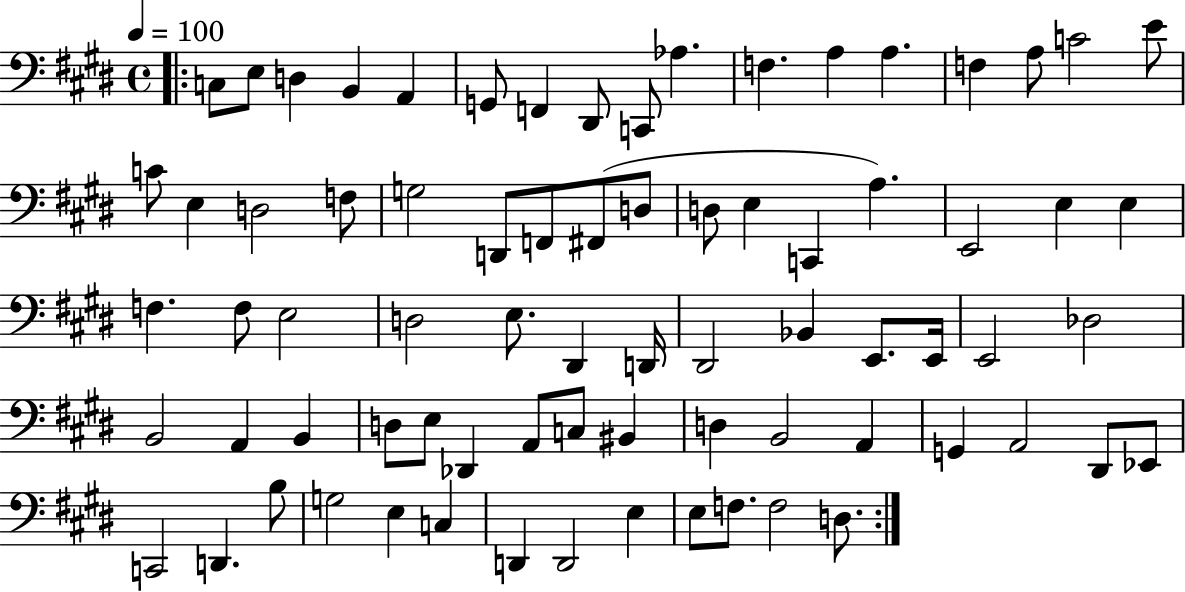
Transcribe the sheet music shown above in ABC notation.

X:1
T:
M:C
L:1/8
Q:1/4=100
K:E clef=bass
|: =C, E, =D,2 B,,2 A,,2 | =G,, =F,,2 D,, =C,, _A,3 | =F,3 A,2 A,3 | =F,2 A, =C4 E |
=C E,2 =D,4 =F, | =G,4 =D,, =F,, (^F,, =D, | =D, E,2 =C,,2 A,3) | E,,4 E,2 E,2 |
=F,3 =F, E,4 | =D,4 E,3/2 ^D,,2 =D,,/2 | D,,4 _B,,2 E,,3/2 E,,/2 | E,,4 _D,4 |
B,,4 A,,2 B,,2 | =D, E, _D,,2 A,, =C, ^B,,2 | =D,2 B,,4 A,,2 | =G,,2 A,,4 D,, _E,, |
=C,,4 =D,,3 B, | =G,4 E,2 =C,2 | =D,,2 =D,,4 E,2 | E, =F,3/2 =F,4 =D,3/2 :|